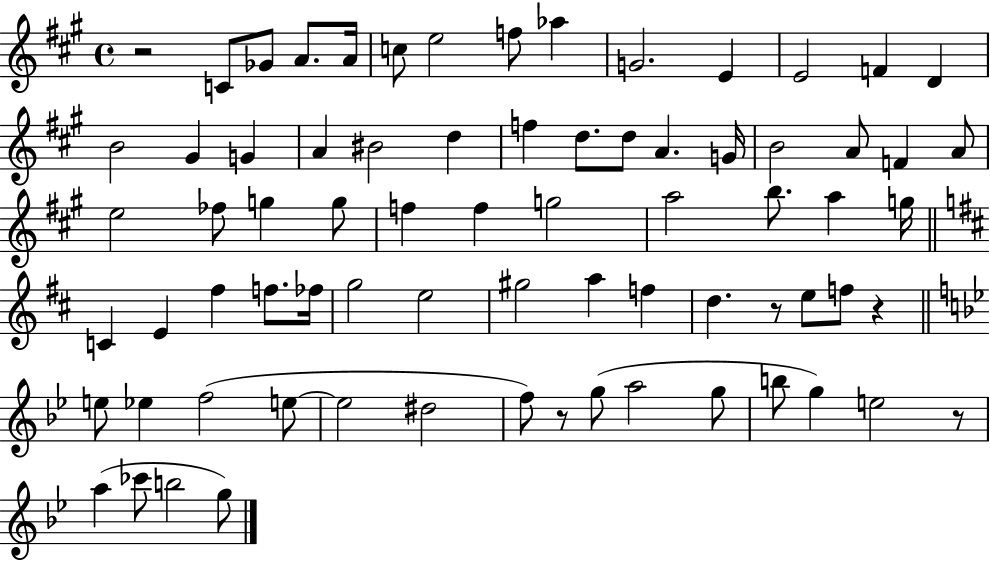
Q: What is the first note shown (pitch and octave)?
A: C4